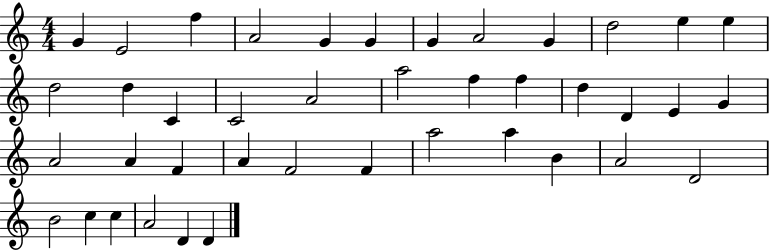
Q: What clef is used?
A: treble